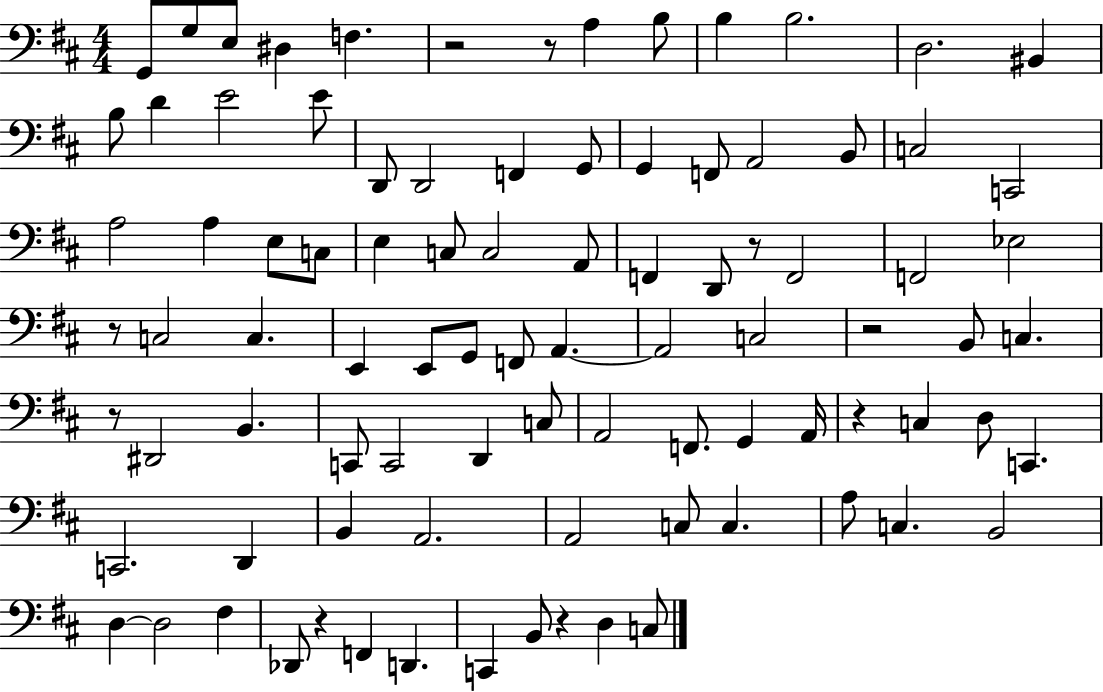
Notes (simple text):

G2/e G3/e E3/e D#3/q F3/q. R/h R/e A3/q B3/e B3/q B3/h. D3/h. B#2/q B3/e D4/q E4/h E4/e D2/e D2/h F2/q G2/e G2/q F2/e A2/h B2/e C3/h C2/h A3/h A3/q E3/e C3/e E3/q C3/e C3/h A2/e F2/q D2/e R/e F2/h F2/h Eb3/h R/e C3/h C3/q. E2/q E2/e G2/e F2/e A2/q. A2/h C3/h R/h B2/e C3/q. R/e D#2/h B2/q. C2/e C2/h D2/q C3/e A2/h F2/e. G2/q A2/s R/q C3/q D3/e C2/q. C2/h. D2/q B2/q A2/h. A2/h C3/e C3/q. A3/e C3/q. B2/h D3/q D3/h F#3/q Db2/e R/q F2/q D2/q. C2/q B2/e R/q D3/q C3/e